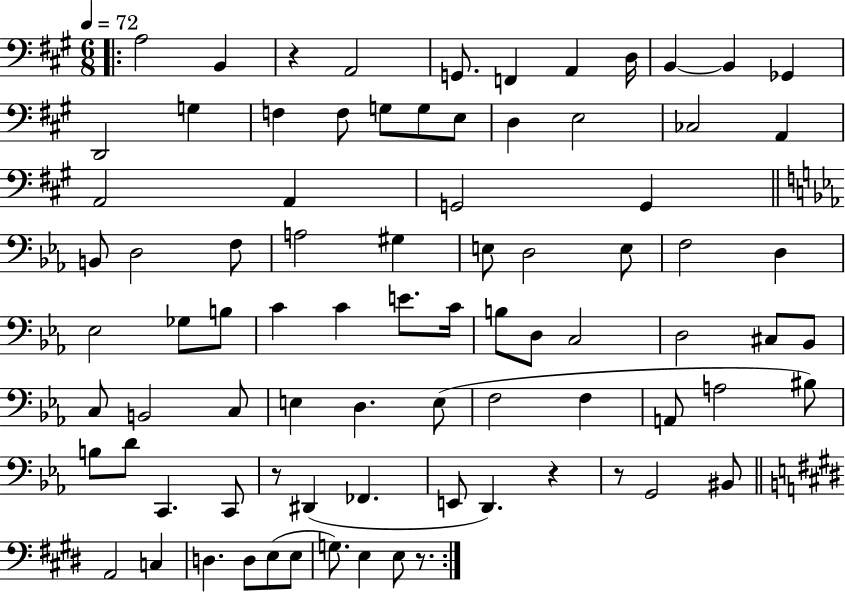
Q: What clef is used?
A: bass